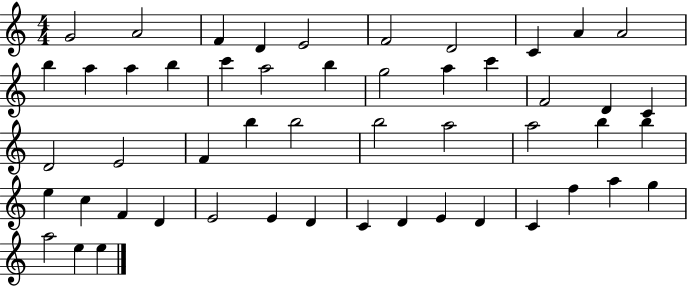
X:1
T:
M:4/4
L:1/8
K:C
G4 A4 | F2 D2 E4 | F4 D4 | C2 A2 A4 |
b2 a2 a2 b2 | c'2 a4 b2 | g4 a2 c'2 | F4 D2 C2 |
D4 E4 | F2 b2 b4 | b4 a4 | a4 b2 b2 |
e2 c2 F2 D2 | E4 E2 D2 | C2 D2 E2 D2 | C2 f2 a2 g2 |
a4 e2 e2 |]